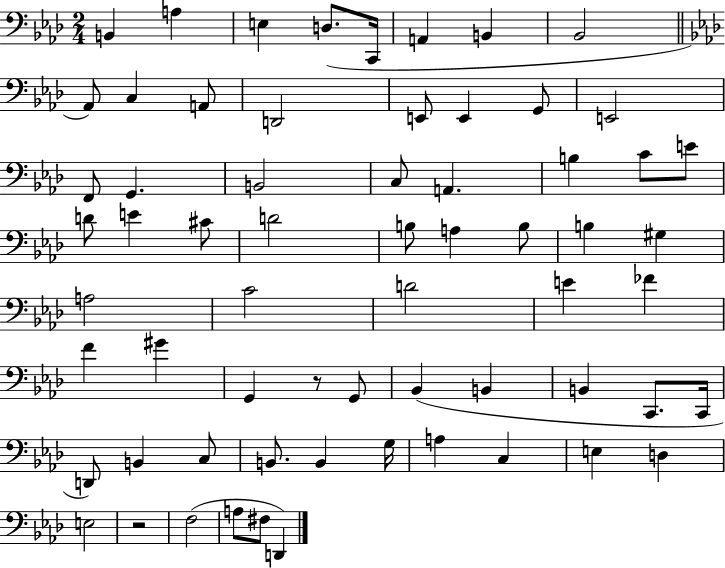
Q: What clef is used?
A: bass